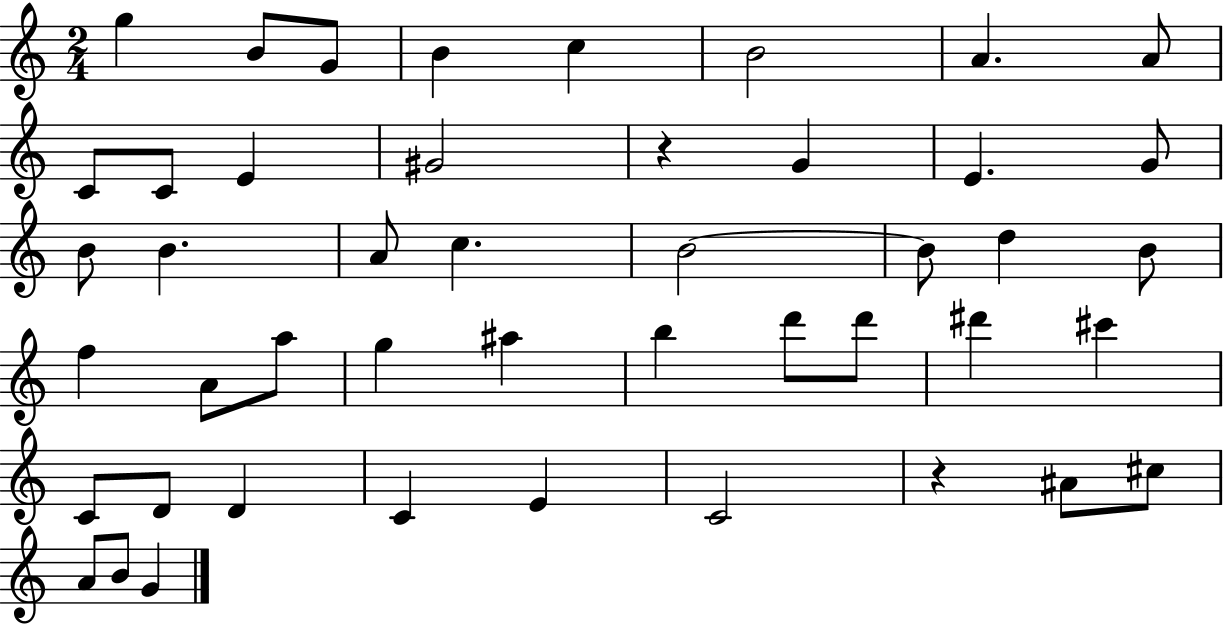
G5/q B4/e G4/e B4/q C5/q B4/h A4/q. A4/e C4/e C4/e E4/q G#4/h R/q G4/q E4/q. G4/e B4/e B4/q. A4/e C5/q. B4/h B4/e D5/q B4/e F5/q A4/e A5/e G5/q A#5/q B5/q D6/e D6/e D#6/q C#6/q C4/e D4/e D4/q C4/q E4/q C4/h R/q A#4/e C#5/e A4/e B4/e G4/q